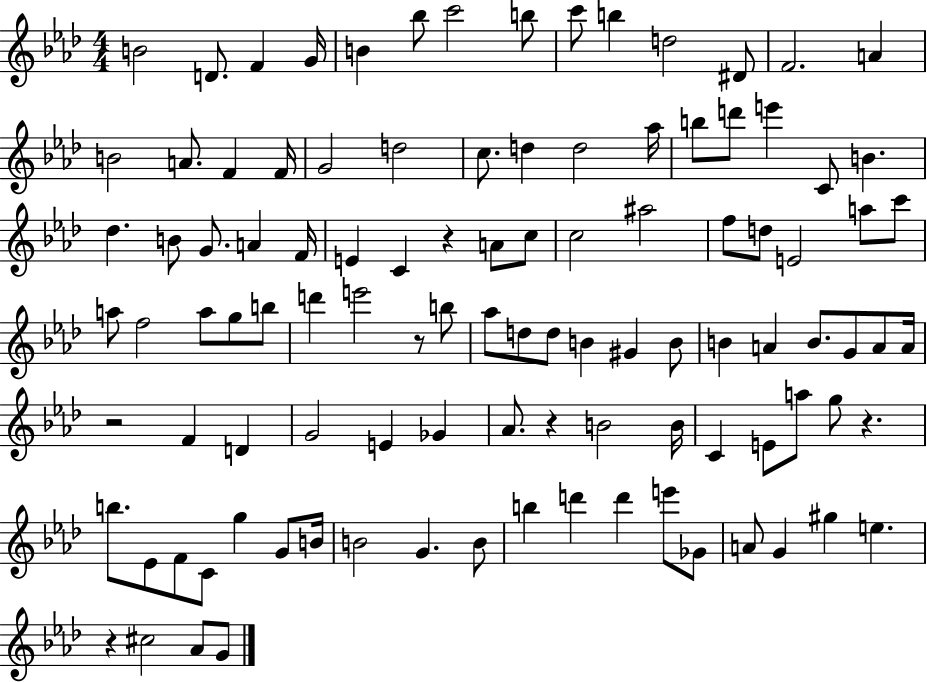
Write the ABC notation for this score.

X:1
T:
M:4/4
L:1/8
K:Ab
=B4 =D3/2 F2 G/2 | =B2 _b c'4 =b | c' =b2 =d4 ^D | F6 =A2 |
=B4 =A3/2 F2 F/2 | G4 =d4 | c3/2 =d2 =d4 a/2 | =b =d' =e'2 C =B3 |
d3 =B G3/2 =A2 F/2 | =E2 C2 z2 =A c | c4 ^a4 | f =d =E4 =a c' |
=a f4 =a g =b | =d'2 =e'4 z =b | a =d =d =B2 ^G2 =B | =B2 =A2 =B3/2 G =A =A/2 |
z4 F2 =D2 | G4 =E2 _G2 | A3/2 z2 =B4 =B/2 | C2 =E =a g z3 |
=b3/2 E F C g2 G =B/2 | =B4 G3 =B | =b2 =d'2 =d'2 =e' _G | =A G2 ^g2 =e3 |
z2 ^c4 A G |]